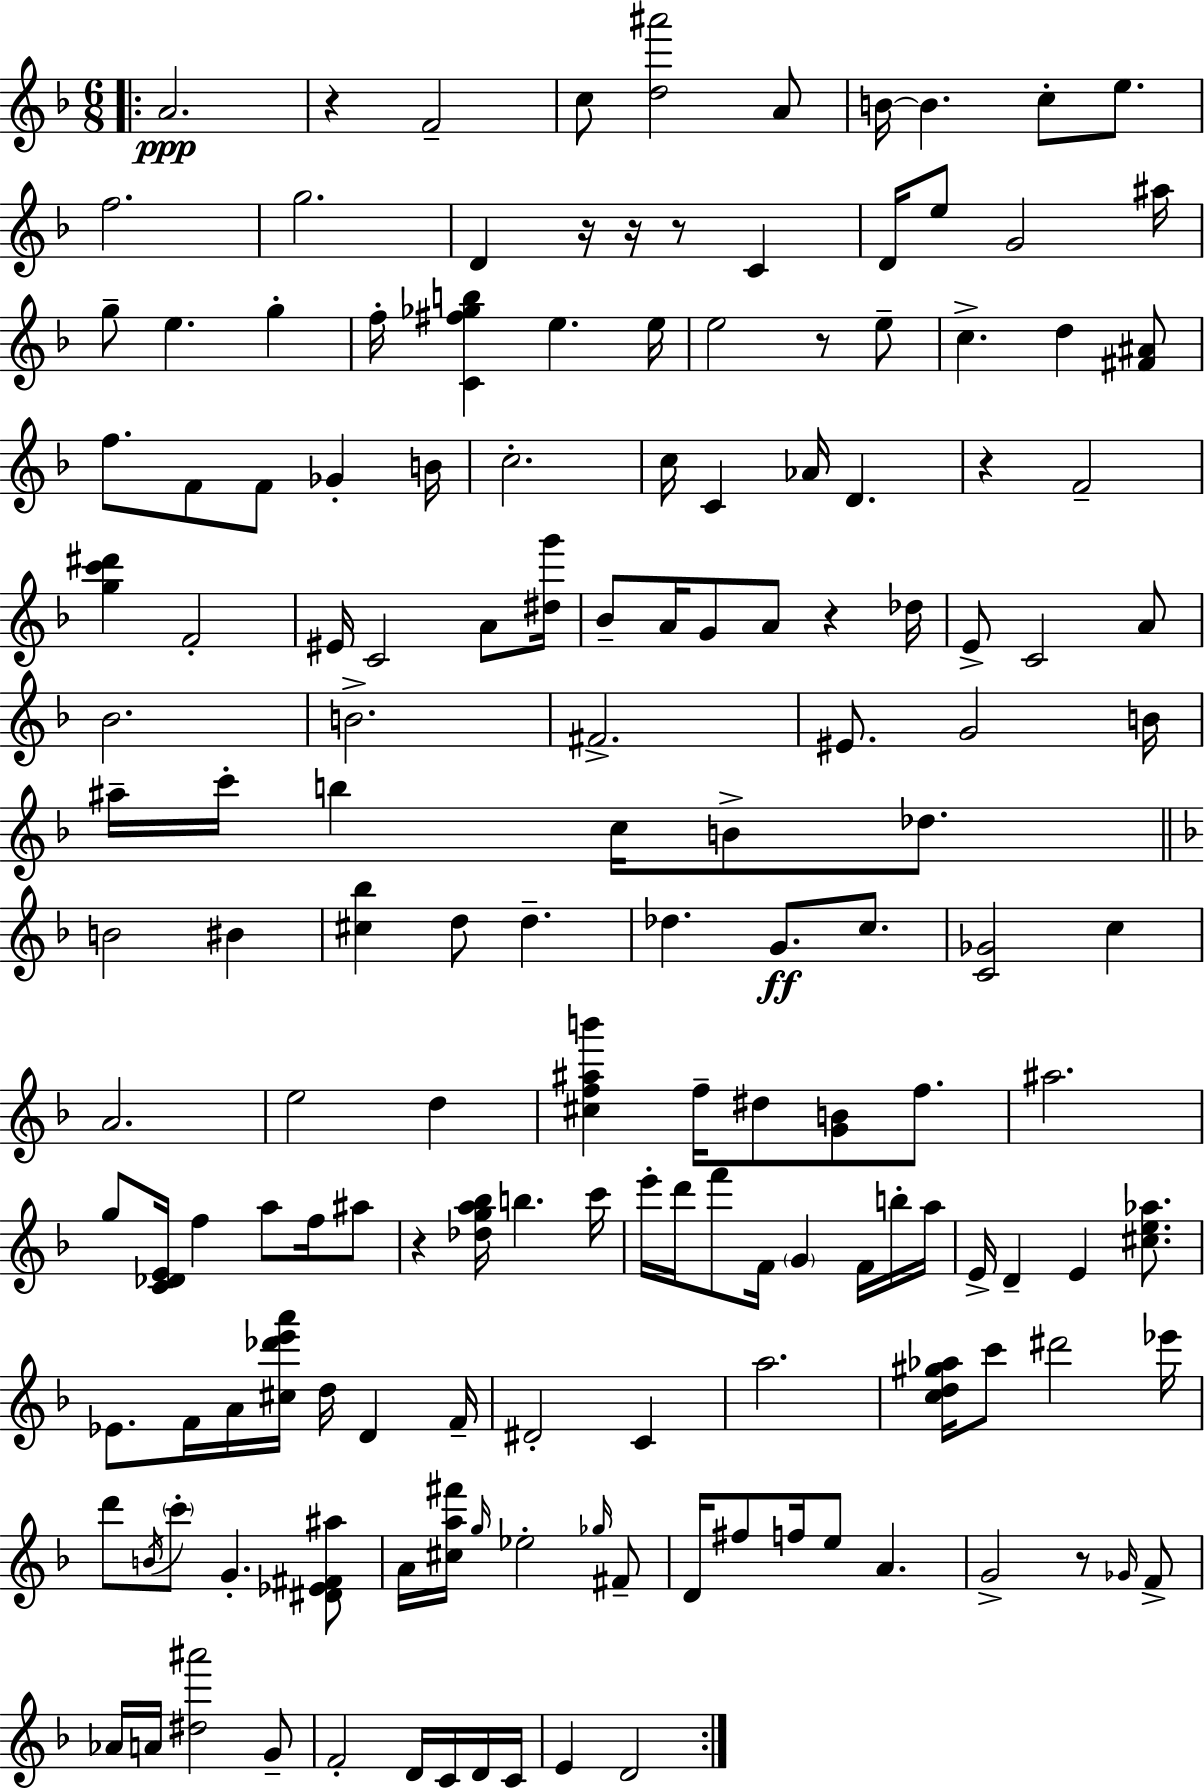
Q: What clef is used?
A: treble